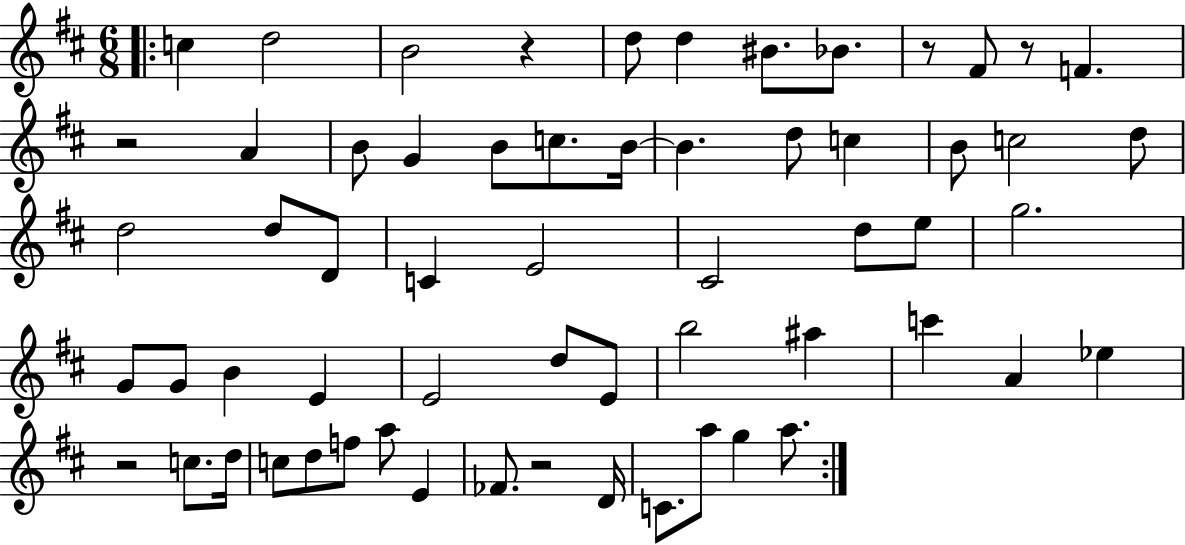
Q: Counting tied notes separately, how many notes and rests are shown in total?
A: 61